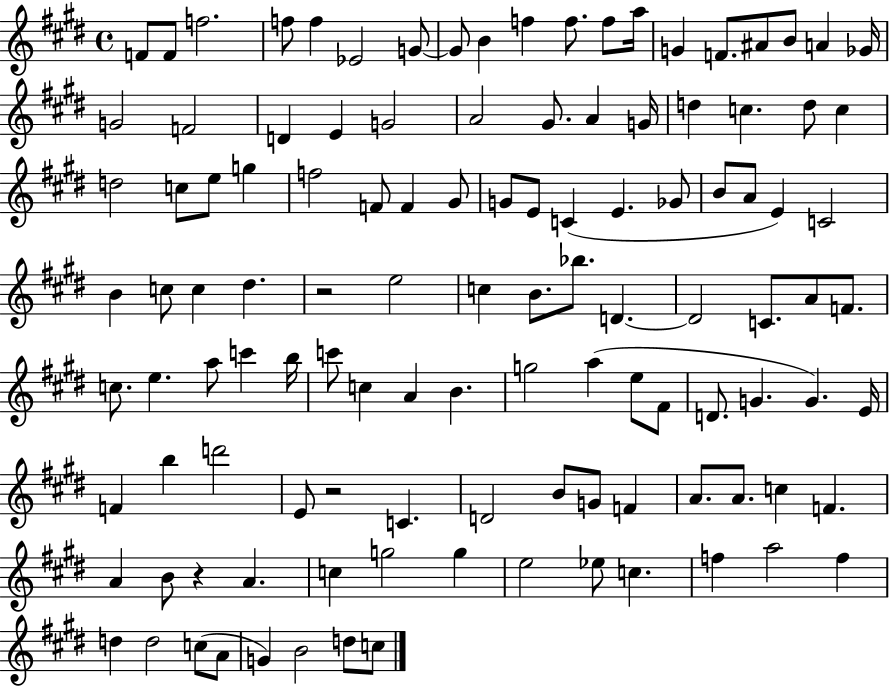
F4/e F4/e F5/h. F5/e F5/q Eb4/h G4/e G4/e B4/q F5/q F5/e. F5/e A5/s G4/q F4/e. A#4/e B4/e A4/q Gb4/s G4/h F4/h D4/q E4/q G4/h A4/h G#4/e. A4/q G4/s D5/q C5/q. D5/e C5/q D5/h C5/e E5/e G5/q F5/h F4/e F4/q G#4/e G4/e E4/e C4/q E4/q. Gb4/e B4/e A4/e E4/q C4/h B4/q C5/e C5/q D#5/q. R/h E5/h C5/q B4/e. Bb5/e. D4/q. D4/h C4/e. A4/e F4/e. C5/e. E5/q. A5/e C6/q B5/s C6/e C5/q A4/q B4/q. G5/h A5/q E5/e F#4/e D4/e. G4/q. G4/q. E4/s F4/q B5/q D6/h E4/e R/h C4/q. D4/h B4/e G4/e F4/q A4/e. A4/e. C5/q F4/q. A4/q B4/e R/q A4/q. C5/q G5/h G5/q E5/h Eb5/e C5/q. F5/q A5/h F5/q D5/q D5/h C5/e A4/e G4/q B4/h D5/e C5/e